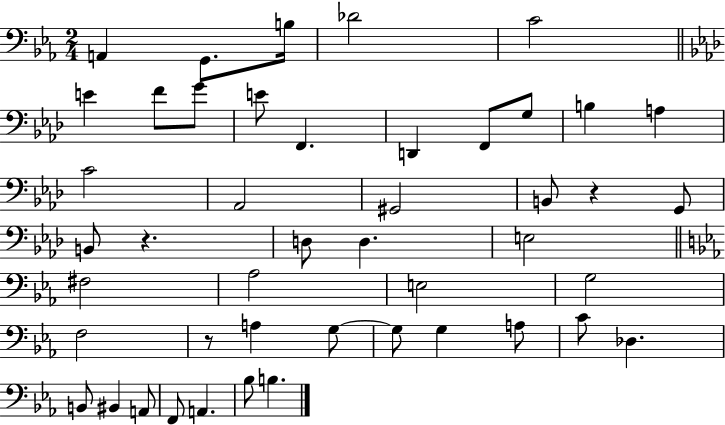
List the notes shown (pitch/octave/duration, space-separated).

A2/q G2/e. B3/s Db4/h C4/h E4/q F4/e G4/e E4/e F2/q. D2/q F2/e G3/e B3/q A3/q C4/h Ab2/h G#2/h B2/e R/q G2/e B2/e R/q. D3/e D3/q. E3/h F#3/h Ab3/h E3/h G3/h F3/h R/e A3/q G3/e G3/e G3/q A3/e C4/e Db3/q. B2/e B#2/q A2/e F2/e A2/q. Bb3/e B3/q.